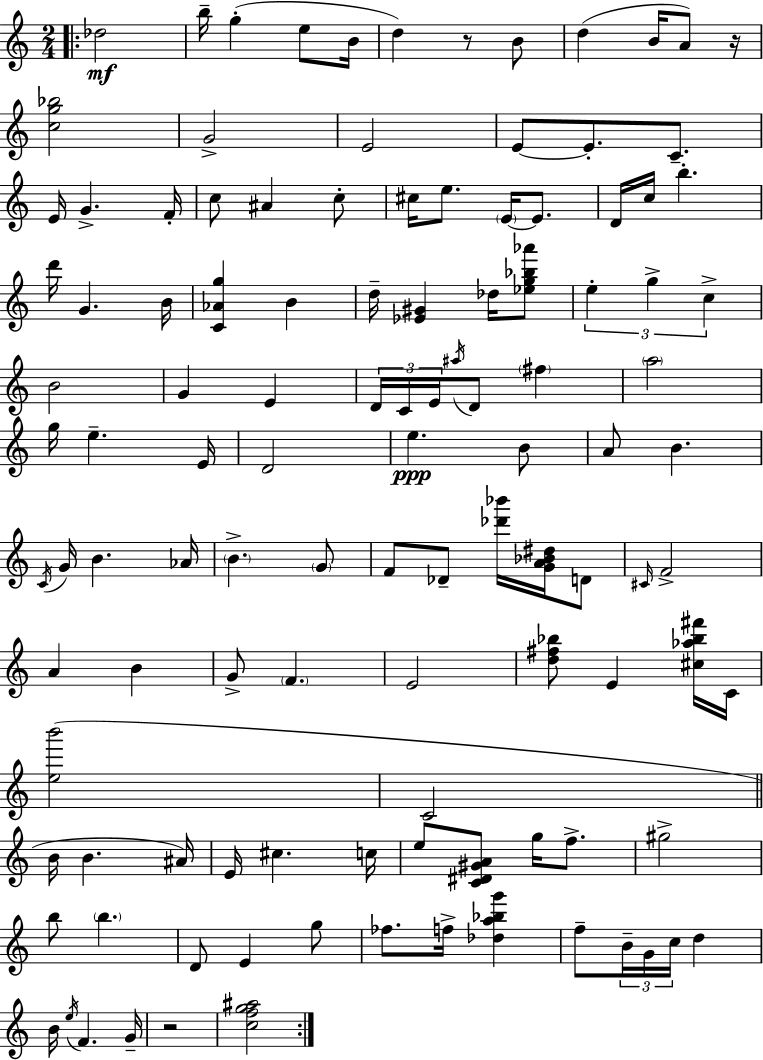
X:1
T:
M:2/4
L:1/8
K:Am
|: !mf!_d4 | !tenuto!b/2 (.g2 e B/2 | d2) z B | (d2 B/2 A) z/2 |
[cg_b]4 | !accent!G4 | E4 | E- .E3/2 !tenuto!C3/2 |
E/2 !accent!G3 .F/2 | c ^A2 .c | ^c/2 e3/2 E/2- E3/2 | D/2 c/2 .b3 |
d'/2 G3 B/2 | [C_Ag]2 B2 | !tenuto!d/2 [_E^G]2 _d/2 [_e=g_b_a'] | (3.e2 !accent!g2 !accent!c2 |
B4 | G2 E2 | (3D/2 C/2 E/2 {/^a/2} D ^f2 | a4 |
g/2 !tenuto!e3 E/2 | D4 | !ppp!e3 B | A B3 |
{/C/2} G/2 B3 _A/2 | !accent!B3 G | F !tenuto!_D [_d'_b']/2 [GA_B^d]/2 =D | {^C/2} !accent!F4 |
A2 B2 | !accent!G F3 | E4 | [d^f_b] E2 [^c_a_b^f']/2 =C/2 |
([eb']4 | C4 ||
K:C
B/2 B3 ^A/2) | E/2 ^c3 =c/2 | e [C^D^GA] =g/2 !accent!f3/2 | !accent!^g4 |
b b3 | D E2 g | _f3/2 !accent!=f/2 [_da_bg']2 | !tenuto!f (3!tenuto!B/2 G/2 c/2 d2 |
B/2 {/e/2} F3 !tenuto!G/2 | z4 | [cfg^a]4 :|